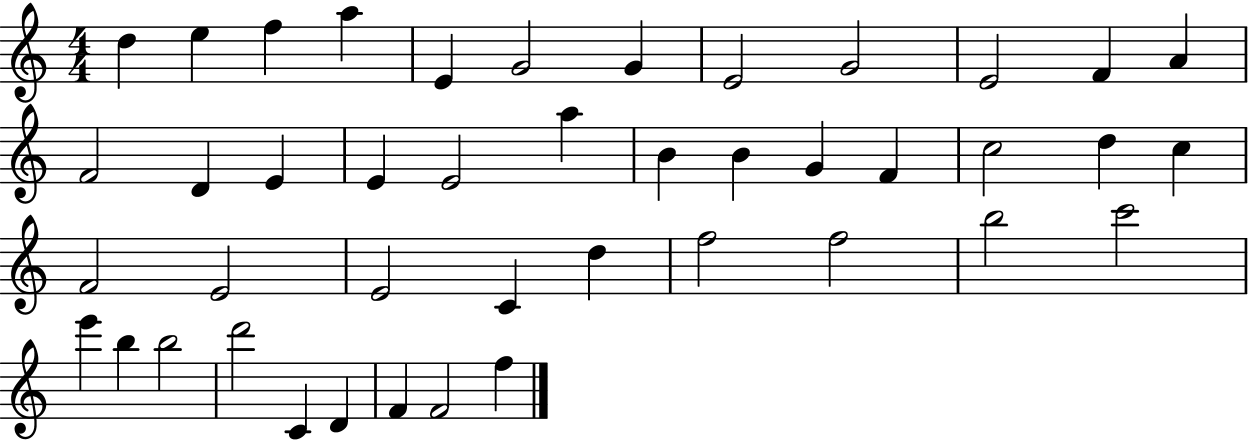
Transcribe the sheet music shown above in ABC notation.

X:1
T:
M:4/4
L:1/8
K:C
d2 e2 f2 a2 | E2 G4 G2 | E4 G4 | E4 F2 A2 |
F4 D2 E2 | E2 E4 a2 | B2 B2 G2 F2 | c4 d2 c2 |
F4 E4 | E4 C2 d2 | f4 f4 | b4 c'4 |
e'2 b2 b4 | d'4 C2 D2 | F2 F4 f2 |]